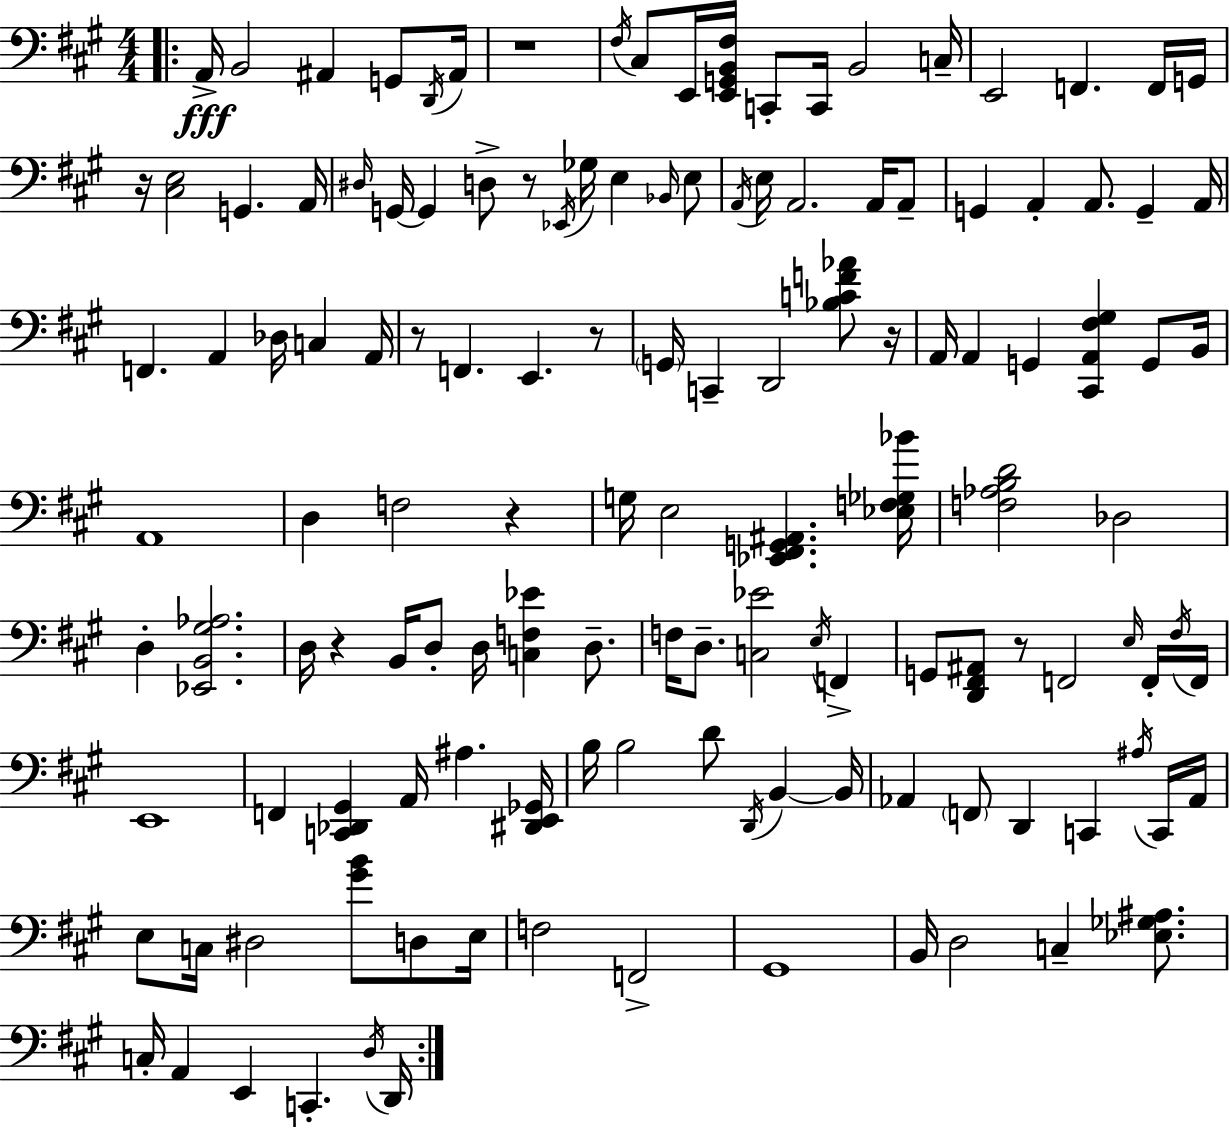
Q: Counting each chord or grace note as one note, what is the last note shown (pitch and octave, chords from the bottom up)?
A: D2